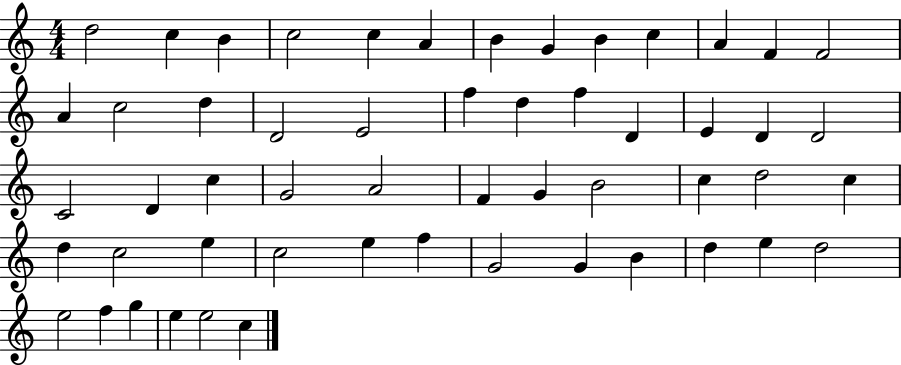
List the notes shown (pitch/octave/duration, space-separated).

D5/h C5/q B4/q C5/h C5/q A4/q B4/q G4/q B4/q C5/q A4/q F4/q F4/h A4/q C5/h D5/q D4/h E4/h F5/q D5/q F5/q D4/q E4/q D4/q D4/h C4/h D4/q C5/q G4/h A4/h F4/q G4/q B4/h C5/q D5/h C5/q D5/q C5/h E5/q C5/h E5/q F5/q G4/h G4/q B4/q D5/q E5/q D5/h E5/h F5/q G5/q E5/q E5/h C5/q